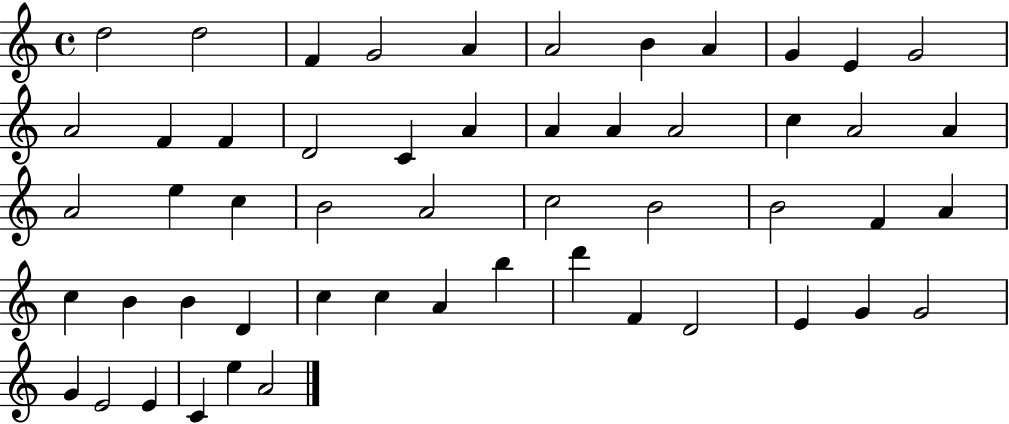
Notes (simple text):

D5/h D5/h F4/q G4/h A4/q A4/h B4/q A4/q G4/q E4/q G4/h A4/h F4/q F4/q D4/h C4/q A4/q A4/q A4/q A4/h C5/q A4/h A4/q A4/h E5/q C5/q B4/h A4/h C5/h B4/h B4/h F4/q A4/q C5/q B4/q B4/q D4/q C5/q C5/q A4/q B5/q D6/q F4/q D4/h E4/q G4/q G4/h G4/q E4/h E4/q C4/q E5/q A4/h